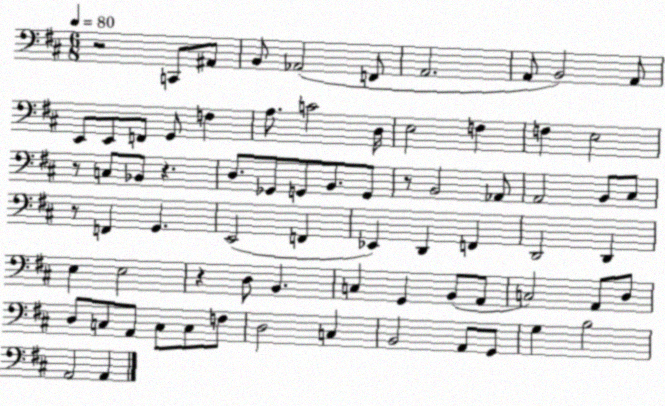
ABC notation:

X:1
T:
M:6/8
L:1/8
Q:1/4=80
K:D clef=bass
z4 =C,, ^A,, | B,, (_A,,4 =F,, | A,,6 | A,, B,,4) A,, |
E,, E,, =F,, G,, =F,2 | A,3/2 =C4 D,/2 | E,4 =F,2 | =F,2 E,4 |
z =C, _B,, z3 | D,3/2 _G,, =G,, B,,3/2 =G,, | z B,,4 _A,, | A,,4 B,, C, |
z =F,,2 G,,3 | (E,,4 =F,,2 | _E,,2) D,,2 =F,,2 | D,,4 D,,2 |
E,2 E,4 | z2 D, B,,3 | =C,2 G,,2 (B,, A,, | =C,4) A,, D, |
D, =C, A,, =C, =C, =F, | D,4 =C,2 | B,,4 A,, G,, | G,2 B,4 |
A,,4 A,,2 |]